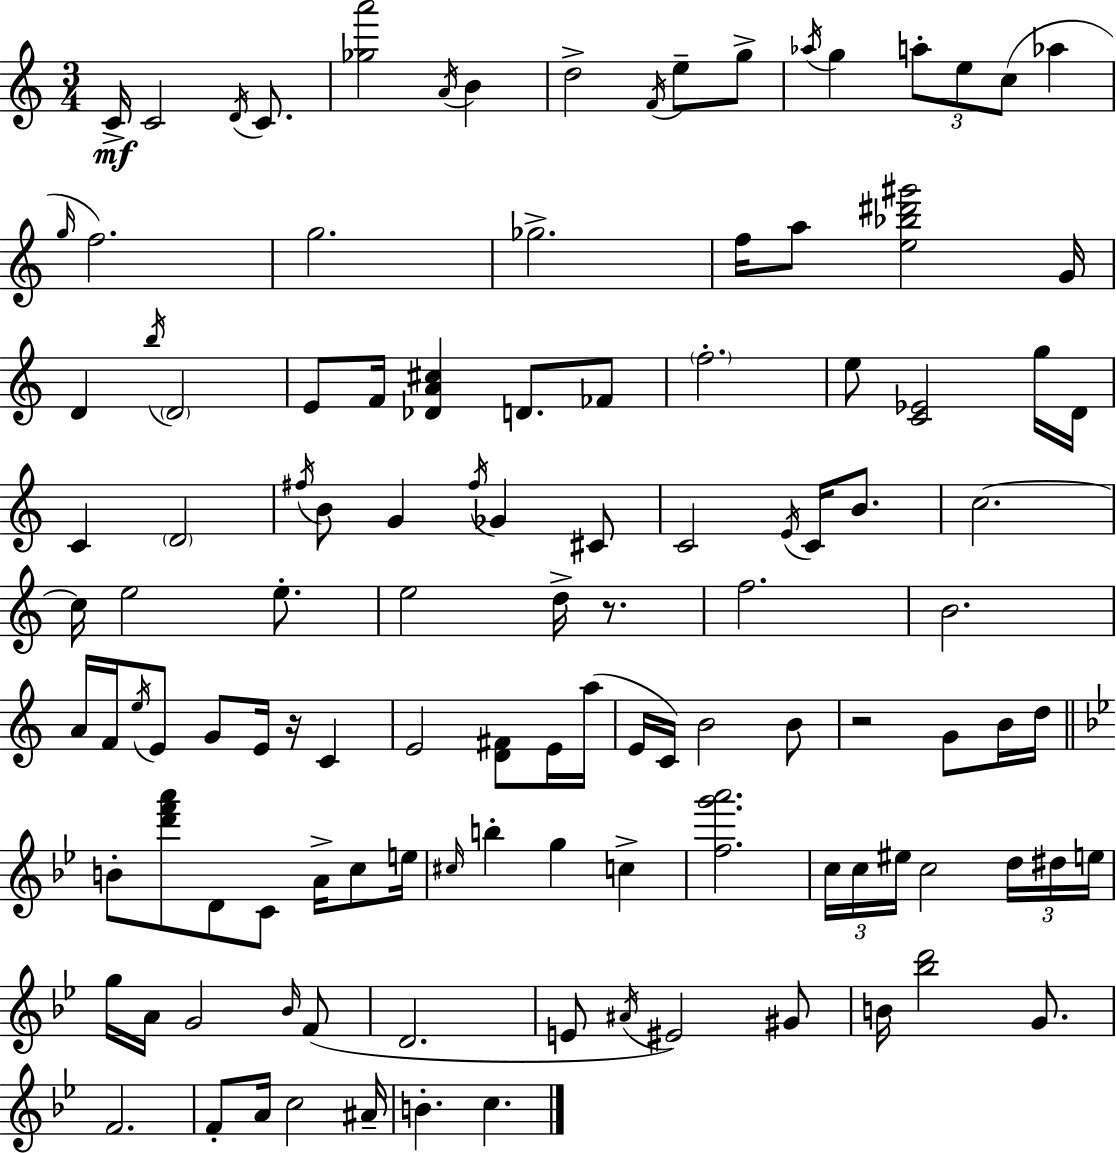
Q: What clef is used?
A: treble